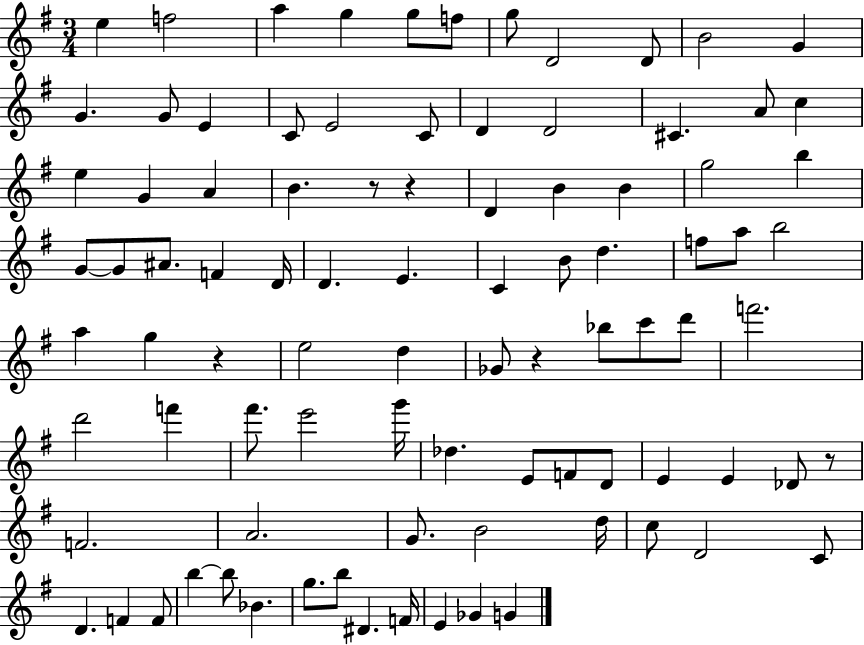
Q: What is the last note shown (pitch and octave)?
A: G4